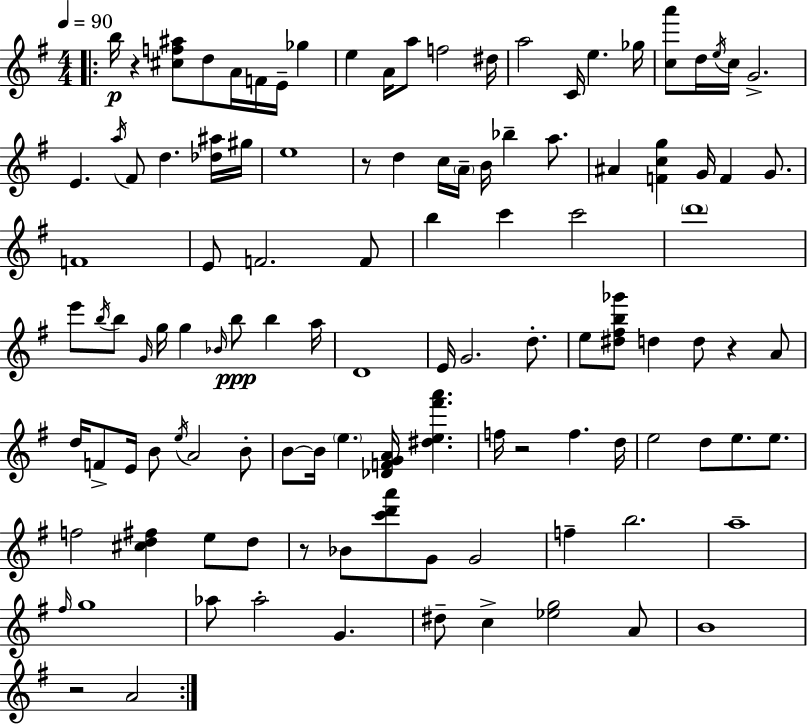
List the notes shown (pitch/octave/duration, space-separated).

B5/s R/q [C#5,F5,A#5]/e D5/e A4/s F4/s E4/s Gb5/q E5/q A4/s A5/e F5/h D#5/s A5/h C4/s E5/q. Gb5/s [C5,A6]/e D5/s {E5/s} C5/s G4/h. E4/q. {A5/s} F#4/e D5/q. [Db5,A#5]/s G#5/s E5/w R/e D5/q C5/s A4/s B4/s Bb5/q A5/e. A#4/q [F4,C5,G5]/q G4/s F4/q G4/e. F4/w E4/e F4/h. F4/e B5/q C6/q C6/h D6/w E6/e {B5/s} B5/e {G4/s} G5/s G5/q {Bb4/s} B5/e B5/q A5/s D4/w E4/s G4/h. D5/e. E5/e [D#5,F#5,B5,Gb6]/e D5/q D5/e R/q A4/e D5/s F4/e E4/s B4/e {E5/s} A4/h B4/e B4/e B4/s E5/q. [Db4,F4,G4,A4]/s [D#5,E5,F#6,A6]/q. F5/s R/h F5/q. D5/s E5/h D5/e E5/e. E5/e. F5/h [C#5,D5,F#5]/q E5/e D5/e R/e Bb4/e [C6,D6,A6]/e G4/e G4/h F5/q B5/h. A5/w {F#5/s} G5/w Ab5/e Ab5/h G4/q. D#5/e C5/q [Eb5,G5]/h A4/e B4/w R/h A4/h